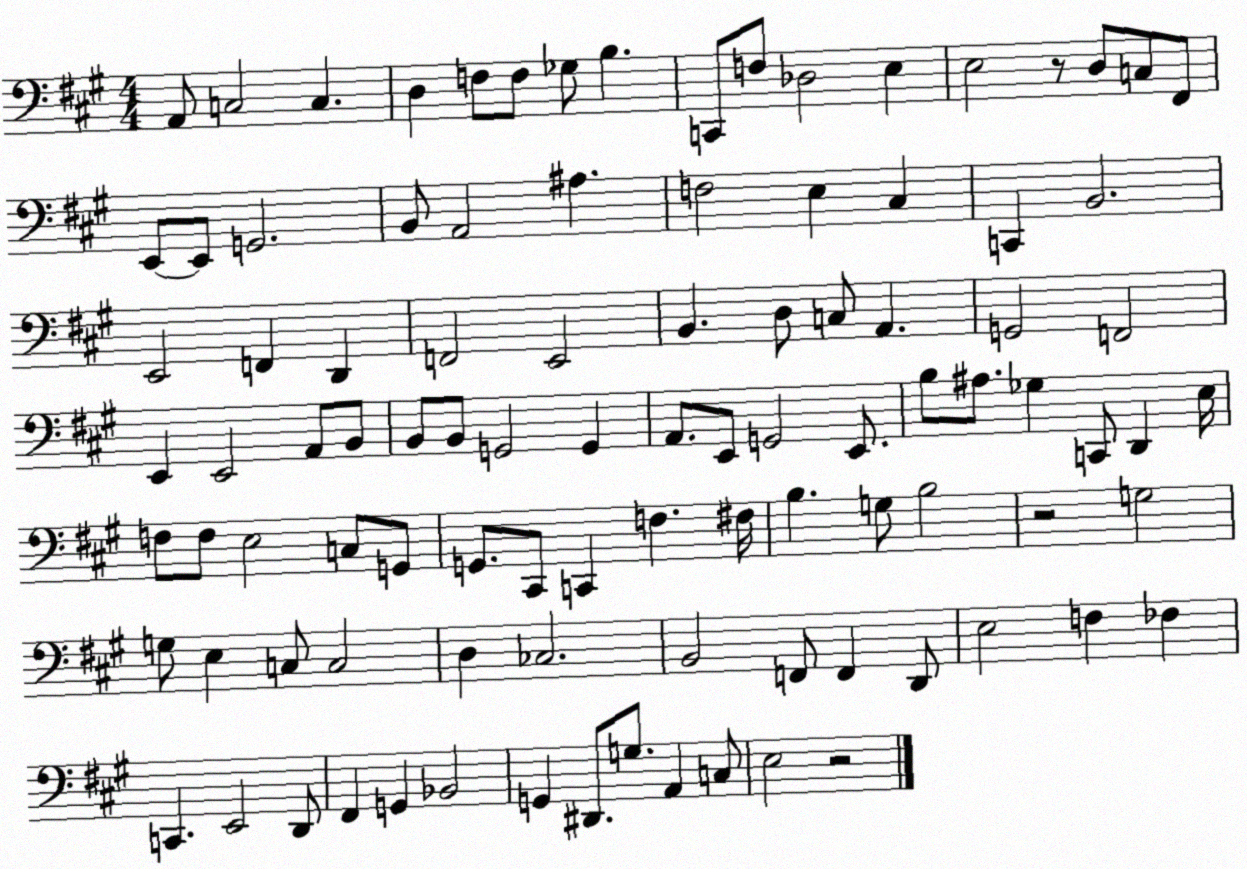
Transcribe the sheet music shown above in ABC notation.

X:1
T:
M:4/4
L:1/8
K:A clef=bass
A,, =C,4 =C,3 | D,2 =F, =F, _G, B,3 | =C,, =F, _D,4 E,2 | E,4 z D, =C, F,, |
E,,- E,, =G,,6 | B,, A,,4 ^A,3 | =F,4 E,2 C,2 | =C,,2 B,,6 |
E,,4 =F,,2 D,,2 | =F,,4 E,,4 | B,,3 D, =C, A,,3 | =G,,4 =F,,4 |
E,,2 E,,4 A,, B,, | B,, B,, =G,,4 =G,,2 | A,,3/2 E,, =G,,4 E,,3/2 | B, ^A,3/2 _G,2 =C,, D,,2 E,/2 |
=F, =F, E,4 =C, =G,, | =G,,3/2 C,, =C,,2 =F,3 ^F,/2 | B,3 =G, B,4 | z4 =G,4 |
=G, E,2 =C, =C,4 | D,2 _C,6 | B,,4 =F,, =F,,2 D,, | E,4 =F,2 _F,2 |
=C,,3 E,,4 D,, | F,,2 =G,,2 _B,,4 | =G,,2 ^D,,3/2 =G,3/2 A,,2 =C, | E,4 z4 |]